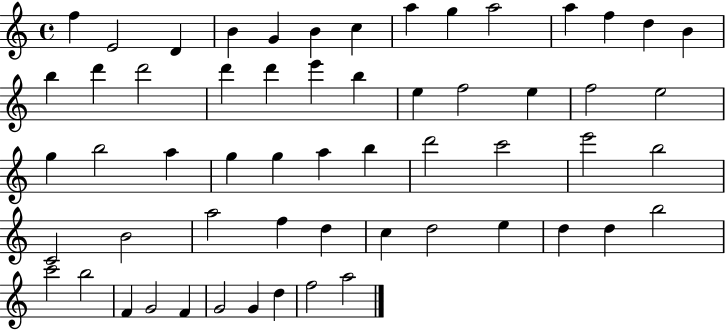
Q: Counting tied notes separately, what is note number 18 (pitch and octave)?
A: D6